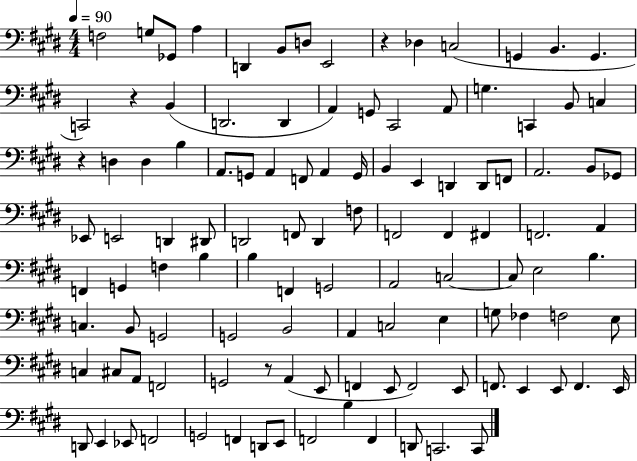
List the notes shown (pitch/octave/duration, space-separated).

F3/h G3/e Gb2/e A3/q D2/q B2/e D3/e E2/h R/q Db3/q C3/h G2/q B2/q. G2/q. C2/h R/q B2/q D2/h. D2/q A2/q G2/e C#2/h A2/e G3/q. C2/q B2/e C3/q R/q D3/q D3/q B3/q A2/e. G2/e A2/q F2/e A2/q G2/s B2/q E2/q D2/q D2/e F2/e A2/h. B2/e Gb2/e Eb2/e E2/h D2/q D#2/e D2/h F2/e D2/q F3/e F2/h F2/q F#2/q F2/h. A2/q F2/q G2/q F3/q B3/q B3/q F2/q G2/h A2/h C3/h C3/e E3/h B3/q. C3/q. B2/e G2/h G2/h B2/h A2/q C3/h E3/q G3/e Fb3/q F3/h E3/e C3/q C#3/e A2/e F2/h G2/h R/e A2/q E2/e F2/q E2/e F2/h E2/e F2/e. E2/q E2/e F2/q. E2/s D2/e E2/q Eb2/e F2/h G2/h F2/q D2/e E2/e F2/h B3/q F2/q D2/e C2/h. C2/e